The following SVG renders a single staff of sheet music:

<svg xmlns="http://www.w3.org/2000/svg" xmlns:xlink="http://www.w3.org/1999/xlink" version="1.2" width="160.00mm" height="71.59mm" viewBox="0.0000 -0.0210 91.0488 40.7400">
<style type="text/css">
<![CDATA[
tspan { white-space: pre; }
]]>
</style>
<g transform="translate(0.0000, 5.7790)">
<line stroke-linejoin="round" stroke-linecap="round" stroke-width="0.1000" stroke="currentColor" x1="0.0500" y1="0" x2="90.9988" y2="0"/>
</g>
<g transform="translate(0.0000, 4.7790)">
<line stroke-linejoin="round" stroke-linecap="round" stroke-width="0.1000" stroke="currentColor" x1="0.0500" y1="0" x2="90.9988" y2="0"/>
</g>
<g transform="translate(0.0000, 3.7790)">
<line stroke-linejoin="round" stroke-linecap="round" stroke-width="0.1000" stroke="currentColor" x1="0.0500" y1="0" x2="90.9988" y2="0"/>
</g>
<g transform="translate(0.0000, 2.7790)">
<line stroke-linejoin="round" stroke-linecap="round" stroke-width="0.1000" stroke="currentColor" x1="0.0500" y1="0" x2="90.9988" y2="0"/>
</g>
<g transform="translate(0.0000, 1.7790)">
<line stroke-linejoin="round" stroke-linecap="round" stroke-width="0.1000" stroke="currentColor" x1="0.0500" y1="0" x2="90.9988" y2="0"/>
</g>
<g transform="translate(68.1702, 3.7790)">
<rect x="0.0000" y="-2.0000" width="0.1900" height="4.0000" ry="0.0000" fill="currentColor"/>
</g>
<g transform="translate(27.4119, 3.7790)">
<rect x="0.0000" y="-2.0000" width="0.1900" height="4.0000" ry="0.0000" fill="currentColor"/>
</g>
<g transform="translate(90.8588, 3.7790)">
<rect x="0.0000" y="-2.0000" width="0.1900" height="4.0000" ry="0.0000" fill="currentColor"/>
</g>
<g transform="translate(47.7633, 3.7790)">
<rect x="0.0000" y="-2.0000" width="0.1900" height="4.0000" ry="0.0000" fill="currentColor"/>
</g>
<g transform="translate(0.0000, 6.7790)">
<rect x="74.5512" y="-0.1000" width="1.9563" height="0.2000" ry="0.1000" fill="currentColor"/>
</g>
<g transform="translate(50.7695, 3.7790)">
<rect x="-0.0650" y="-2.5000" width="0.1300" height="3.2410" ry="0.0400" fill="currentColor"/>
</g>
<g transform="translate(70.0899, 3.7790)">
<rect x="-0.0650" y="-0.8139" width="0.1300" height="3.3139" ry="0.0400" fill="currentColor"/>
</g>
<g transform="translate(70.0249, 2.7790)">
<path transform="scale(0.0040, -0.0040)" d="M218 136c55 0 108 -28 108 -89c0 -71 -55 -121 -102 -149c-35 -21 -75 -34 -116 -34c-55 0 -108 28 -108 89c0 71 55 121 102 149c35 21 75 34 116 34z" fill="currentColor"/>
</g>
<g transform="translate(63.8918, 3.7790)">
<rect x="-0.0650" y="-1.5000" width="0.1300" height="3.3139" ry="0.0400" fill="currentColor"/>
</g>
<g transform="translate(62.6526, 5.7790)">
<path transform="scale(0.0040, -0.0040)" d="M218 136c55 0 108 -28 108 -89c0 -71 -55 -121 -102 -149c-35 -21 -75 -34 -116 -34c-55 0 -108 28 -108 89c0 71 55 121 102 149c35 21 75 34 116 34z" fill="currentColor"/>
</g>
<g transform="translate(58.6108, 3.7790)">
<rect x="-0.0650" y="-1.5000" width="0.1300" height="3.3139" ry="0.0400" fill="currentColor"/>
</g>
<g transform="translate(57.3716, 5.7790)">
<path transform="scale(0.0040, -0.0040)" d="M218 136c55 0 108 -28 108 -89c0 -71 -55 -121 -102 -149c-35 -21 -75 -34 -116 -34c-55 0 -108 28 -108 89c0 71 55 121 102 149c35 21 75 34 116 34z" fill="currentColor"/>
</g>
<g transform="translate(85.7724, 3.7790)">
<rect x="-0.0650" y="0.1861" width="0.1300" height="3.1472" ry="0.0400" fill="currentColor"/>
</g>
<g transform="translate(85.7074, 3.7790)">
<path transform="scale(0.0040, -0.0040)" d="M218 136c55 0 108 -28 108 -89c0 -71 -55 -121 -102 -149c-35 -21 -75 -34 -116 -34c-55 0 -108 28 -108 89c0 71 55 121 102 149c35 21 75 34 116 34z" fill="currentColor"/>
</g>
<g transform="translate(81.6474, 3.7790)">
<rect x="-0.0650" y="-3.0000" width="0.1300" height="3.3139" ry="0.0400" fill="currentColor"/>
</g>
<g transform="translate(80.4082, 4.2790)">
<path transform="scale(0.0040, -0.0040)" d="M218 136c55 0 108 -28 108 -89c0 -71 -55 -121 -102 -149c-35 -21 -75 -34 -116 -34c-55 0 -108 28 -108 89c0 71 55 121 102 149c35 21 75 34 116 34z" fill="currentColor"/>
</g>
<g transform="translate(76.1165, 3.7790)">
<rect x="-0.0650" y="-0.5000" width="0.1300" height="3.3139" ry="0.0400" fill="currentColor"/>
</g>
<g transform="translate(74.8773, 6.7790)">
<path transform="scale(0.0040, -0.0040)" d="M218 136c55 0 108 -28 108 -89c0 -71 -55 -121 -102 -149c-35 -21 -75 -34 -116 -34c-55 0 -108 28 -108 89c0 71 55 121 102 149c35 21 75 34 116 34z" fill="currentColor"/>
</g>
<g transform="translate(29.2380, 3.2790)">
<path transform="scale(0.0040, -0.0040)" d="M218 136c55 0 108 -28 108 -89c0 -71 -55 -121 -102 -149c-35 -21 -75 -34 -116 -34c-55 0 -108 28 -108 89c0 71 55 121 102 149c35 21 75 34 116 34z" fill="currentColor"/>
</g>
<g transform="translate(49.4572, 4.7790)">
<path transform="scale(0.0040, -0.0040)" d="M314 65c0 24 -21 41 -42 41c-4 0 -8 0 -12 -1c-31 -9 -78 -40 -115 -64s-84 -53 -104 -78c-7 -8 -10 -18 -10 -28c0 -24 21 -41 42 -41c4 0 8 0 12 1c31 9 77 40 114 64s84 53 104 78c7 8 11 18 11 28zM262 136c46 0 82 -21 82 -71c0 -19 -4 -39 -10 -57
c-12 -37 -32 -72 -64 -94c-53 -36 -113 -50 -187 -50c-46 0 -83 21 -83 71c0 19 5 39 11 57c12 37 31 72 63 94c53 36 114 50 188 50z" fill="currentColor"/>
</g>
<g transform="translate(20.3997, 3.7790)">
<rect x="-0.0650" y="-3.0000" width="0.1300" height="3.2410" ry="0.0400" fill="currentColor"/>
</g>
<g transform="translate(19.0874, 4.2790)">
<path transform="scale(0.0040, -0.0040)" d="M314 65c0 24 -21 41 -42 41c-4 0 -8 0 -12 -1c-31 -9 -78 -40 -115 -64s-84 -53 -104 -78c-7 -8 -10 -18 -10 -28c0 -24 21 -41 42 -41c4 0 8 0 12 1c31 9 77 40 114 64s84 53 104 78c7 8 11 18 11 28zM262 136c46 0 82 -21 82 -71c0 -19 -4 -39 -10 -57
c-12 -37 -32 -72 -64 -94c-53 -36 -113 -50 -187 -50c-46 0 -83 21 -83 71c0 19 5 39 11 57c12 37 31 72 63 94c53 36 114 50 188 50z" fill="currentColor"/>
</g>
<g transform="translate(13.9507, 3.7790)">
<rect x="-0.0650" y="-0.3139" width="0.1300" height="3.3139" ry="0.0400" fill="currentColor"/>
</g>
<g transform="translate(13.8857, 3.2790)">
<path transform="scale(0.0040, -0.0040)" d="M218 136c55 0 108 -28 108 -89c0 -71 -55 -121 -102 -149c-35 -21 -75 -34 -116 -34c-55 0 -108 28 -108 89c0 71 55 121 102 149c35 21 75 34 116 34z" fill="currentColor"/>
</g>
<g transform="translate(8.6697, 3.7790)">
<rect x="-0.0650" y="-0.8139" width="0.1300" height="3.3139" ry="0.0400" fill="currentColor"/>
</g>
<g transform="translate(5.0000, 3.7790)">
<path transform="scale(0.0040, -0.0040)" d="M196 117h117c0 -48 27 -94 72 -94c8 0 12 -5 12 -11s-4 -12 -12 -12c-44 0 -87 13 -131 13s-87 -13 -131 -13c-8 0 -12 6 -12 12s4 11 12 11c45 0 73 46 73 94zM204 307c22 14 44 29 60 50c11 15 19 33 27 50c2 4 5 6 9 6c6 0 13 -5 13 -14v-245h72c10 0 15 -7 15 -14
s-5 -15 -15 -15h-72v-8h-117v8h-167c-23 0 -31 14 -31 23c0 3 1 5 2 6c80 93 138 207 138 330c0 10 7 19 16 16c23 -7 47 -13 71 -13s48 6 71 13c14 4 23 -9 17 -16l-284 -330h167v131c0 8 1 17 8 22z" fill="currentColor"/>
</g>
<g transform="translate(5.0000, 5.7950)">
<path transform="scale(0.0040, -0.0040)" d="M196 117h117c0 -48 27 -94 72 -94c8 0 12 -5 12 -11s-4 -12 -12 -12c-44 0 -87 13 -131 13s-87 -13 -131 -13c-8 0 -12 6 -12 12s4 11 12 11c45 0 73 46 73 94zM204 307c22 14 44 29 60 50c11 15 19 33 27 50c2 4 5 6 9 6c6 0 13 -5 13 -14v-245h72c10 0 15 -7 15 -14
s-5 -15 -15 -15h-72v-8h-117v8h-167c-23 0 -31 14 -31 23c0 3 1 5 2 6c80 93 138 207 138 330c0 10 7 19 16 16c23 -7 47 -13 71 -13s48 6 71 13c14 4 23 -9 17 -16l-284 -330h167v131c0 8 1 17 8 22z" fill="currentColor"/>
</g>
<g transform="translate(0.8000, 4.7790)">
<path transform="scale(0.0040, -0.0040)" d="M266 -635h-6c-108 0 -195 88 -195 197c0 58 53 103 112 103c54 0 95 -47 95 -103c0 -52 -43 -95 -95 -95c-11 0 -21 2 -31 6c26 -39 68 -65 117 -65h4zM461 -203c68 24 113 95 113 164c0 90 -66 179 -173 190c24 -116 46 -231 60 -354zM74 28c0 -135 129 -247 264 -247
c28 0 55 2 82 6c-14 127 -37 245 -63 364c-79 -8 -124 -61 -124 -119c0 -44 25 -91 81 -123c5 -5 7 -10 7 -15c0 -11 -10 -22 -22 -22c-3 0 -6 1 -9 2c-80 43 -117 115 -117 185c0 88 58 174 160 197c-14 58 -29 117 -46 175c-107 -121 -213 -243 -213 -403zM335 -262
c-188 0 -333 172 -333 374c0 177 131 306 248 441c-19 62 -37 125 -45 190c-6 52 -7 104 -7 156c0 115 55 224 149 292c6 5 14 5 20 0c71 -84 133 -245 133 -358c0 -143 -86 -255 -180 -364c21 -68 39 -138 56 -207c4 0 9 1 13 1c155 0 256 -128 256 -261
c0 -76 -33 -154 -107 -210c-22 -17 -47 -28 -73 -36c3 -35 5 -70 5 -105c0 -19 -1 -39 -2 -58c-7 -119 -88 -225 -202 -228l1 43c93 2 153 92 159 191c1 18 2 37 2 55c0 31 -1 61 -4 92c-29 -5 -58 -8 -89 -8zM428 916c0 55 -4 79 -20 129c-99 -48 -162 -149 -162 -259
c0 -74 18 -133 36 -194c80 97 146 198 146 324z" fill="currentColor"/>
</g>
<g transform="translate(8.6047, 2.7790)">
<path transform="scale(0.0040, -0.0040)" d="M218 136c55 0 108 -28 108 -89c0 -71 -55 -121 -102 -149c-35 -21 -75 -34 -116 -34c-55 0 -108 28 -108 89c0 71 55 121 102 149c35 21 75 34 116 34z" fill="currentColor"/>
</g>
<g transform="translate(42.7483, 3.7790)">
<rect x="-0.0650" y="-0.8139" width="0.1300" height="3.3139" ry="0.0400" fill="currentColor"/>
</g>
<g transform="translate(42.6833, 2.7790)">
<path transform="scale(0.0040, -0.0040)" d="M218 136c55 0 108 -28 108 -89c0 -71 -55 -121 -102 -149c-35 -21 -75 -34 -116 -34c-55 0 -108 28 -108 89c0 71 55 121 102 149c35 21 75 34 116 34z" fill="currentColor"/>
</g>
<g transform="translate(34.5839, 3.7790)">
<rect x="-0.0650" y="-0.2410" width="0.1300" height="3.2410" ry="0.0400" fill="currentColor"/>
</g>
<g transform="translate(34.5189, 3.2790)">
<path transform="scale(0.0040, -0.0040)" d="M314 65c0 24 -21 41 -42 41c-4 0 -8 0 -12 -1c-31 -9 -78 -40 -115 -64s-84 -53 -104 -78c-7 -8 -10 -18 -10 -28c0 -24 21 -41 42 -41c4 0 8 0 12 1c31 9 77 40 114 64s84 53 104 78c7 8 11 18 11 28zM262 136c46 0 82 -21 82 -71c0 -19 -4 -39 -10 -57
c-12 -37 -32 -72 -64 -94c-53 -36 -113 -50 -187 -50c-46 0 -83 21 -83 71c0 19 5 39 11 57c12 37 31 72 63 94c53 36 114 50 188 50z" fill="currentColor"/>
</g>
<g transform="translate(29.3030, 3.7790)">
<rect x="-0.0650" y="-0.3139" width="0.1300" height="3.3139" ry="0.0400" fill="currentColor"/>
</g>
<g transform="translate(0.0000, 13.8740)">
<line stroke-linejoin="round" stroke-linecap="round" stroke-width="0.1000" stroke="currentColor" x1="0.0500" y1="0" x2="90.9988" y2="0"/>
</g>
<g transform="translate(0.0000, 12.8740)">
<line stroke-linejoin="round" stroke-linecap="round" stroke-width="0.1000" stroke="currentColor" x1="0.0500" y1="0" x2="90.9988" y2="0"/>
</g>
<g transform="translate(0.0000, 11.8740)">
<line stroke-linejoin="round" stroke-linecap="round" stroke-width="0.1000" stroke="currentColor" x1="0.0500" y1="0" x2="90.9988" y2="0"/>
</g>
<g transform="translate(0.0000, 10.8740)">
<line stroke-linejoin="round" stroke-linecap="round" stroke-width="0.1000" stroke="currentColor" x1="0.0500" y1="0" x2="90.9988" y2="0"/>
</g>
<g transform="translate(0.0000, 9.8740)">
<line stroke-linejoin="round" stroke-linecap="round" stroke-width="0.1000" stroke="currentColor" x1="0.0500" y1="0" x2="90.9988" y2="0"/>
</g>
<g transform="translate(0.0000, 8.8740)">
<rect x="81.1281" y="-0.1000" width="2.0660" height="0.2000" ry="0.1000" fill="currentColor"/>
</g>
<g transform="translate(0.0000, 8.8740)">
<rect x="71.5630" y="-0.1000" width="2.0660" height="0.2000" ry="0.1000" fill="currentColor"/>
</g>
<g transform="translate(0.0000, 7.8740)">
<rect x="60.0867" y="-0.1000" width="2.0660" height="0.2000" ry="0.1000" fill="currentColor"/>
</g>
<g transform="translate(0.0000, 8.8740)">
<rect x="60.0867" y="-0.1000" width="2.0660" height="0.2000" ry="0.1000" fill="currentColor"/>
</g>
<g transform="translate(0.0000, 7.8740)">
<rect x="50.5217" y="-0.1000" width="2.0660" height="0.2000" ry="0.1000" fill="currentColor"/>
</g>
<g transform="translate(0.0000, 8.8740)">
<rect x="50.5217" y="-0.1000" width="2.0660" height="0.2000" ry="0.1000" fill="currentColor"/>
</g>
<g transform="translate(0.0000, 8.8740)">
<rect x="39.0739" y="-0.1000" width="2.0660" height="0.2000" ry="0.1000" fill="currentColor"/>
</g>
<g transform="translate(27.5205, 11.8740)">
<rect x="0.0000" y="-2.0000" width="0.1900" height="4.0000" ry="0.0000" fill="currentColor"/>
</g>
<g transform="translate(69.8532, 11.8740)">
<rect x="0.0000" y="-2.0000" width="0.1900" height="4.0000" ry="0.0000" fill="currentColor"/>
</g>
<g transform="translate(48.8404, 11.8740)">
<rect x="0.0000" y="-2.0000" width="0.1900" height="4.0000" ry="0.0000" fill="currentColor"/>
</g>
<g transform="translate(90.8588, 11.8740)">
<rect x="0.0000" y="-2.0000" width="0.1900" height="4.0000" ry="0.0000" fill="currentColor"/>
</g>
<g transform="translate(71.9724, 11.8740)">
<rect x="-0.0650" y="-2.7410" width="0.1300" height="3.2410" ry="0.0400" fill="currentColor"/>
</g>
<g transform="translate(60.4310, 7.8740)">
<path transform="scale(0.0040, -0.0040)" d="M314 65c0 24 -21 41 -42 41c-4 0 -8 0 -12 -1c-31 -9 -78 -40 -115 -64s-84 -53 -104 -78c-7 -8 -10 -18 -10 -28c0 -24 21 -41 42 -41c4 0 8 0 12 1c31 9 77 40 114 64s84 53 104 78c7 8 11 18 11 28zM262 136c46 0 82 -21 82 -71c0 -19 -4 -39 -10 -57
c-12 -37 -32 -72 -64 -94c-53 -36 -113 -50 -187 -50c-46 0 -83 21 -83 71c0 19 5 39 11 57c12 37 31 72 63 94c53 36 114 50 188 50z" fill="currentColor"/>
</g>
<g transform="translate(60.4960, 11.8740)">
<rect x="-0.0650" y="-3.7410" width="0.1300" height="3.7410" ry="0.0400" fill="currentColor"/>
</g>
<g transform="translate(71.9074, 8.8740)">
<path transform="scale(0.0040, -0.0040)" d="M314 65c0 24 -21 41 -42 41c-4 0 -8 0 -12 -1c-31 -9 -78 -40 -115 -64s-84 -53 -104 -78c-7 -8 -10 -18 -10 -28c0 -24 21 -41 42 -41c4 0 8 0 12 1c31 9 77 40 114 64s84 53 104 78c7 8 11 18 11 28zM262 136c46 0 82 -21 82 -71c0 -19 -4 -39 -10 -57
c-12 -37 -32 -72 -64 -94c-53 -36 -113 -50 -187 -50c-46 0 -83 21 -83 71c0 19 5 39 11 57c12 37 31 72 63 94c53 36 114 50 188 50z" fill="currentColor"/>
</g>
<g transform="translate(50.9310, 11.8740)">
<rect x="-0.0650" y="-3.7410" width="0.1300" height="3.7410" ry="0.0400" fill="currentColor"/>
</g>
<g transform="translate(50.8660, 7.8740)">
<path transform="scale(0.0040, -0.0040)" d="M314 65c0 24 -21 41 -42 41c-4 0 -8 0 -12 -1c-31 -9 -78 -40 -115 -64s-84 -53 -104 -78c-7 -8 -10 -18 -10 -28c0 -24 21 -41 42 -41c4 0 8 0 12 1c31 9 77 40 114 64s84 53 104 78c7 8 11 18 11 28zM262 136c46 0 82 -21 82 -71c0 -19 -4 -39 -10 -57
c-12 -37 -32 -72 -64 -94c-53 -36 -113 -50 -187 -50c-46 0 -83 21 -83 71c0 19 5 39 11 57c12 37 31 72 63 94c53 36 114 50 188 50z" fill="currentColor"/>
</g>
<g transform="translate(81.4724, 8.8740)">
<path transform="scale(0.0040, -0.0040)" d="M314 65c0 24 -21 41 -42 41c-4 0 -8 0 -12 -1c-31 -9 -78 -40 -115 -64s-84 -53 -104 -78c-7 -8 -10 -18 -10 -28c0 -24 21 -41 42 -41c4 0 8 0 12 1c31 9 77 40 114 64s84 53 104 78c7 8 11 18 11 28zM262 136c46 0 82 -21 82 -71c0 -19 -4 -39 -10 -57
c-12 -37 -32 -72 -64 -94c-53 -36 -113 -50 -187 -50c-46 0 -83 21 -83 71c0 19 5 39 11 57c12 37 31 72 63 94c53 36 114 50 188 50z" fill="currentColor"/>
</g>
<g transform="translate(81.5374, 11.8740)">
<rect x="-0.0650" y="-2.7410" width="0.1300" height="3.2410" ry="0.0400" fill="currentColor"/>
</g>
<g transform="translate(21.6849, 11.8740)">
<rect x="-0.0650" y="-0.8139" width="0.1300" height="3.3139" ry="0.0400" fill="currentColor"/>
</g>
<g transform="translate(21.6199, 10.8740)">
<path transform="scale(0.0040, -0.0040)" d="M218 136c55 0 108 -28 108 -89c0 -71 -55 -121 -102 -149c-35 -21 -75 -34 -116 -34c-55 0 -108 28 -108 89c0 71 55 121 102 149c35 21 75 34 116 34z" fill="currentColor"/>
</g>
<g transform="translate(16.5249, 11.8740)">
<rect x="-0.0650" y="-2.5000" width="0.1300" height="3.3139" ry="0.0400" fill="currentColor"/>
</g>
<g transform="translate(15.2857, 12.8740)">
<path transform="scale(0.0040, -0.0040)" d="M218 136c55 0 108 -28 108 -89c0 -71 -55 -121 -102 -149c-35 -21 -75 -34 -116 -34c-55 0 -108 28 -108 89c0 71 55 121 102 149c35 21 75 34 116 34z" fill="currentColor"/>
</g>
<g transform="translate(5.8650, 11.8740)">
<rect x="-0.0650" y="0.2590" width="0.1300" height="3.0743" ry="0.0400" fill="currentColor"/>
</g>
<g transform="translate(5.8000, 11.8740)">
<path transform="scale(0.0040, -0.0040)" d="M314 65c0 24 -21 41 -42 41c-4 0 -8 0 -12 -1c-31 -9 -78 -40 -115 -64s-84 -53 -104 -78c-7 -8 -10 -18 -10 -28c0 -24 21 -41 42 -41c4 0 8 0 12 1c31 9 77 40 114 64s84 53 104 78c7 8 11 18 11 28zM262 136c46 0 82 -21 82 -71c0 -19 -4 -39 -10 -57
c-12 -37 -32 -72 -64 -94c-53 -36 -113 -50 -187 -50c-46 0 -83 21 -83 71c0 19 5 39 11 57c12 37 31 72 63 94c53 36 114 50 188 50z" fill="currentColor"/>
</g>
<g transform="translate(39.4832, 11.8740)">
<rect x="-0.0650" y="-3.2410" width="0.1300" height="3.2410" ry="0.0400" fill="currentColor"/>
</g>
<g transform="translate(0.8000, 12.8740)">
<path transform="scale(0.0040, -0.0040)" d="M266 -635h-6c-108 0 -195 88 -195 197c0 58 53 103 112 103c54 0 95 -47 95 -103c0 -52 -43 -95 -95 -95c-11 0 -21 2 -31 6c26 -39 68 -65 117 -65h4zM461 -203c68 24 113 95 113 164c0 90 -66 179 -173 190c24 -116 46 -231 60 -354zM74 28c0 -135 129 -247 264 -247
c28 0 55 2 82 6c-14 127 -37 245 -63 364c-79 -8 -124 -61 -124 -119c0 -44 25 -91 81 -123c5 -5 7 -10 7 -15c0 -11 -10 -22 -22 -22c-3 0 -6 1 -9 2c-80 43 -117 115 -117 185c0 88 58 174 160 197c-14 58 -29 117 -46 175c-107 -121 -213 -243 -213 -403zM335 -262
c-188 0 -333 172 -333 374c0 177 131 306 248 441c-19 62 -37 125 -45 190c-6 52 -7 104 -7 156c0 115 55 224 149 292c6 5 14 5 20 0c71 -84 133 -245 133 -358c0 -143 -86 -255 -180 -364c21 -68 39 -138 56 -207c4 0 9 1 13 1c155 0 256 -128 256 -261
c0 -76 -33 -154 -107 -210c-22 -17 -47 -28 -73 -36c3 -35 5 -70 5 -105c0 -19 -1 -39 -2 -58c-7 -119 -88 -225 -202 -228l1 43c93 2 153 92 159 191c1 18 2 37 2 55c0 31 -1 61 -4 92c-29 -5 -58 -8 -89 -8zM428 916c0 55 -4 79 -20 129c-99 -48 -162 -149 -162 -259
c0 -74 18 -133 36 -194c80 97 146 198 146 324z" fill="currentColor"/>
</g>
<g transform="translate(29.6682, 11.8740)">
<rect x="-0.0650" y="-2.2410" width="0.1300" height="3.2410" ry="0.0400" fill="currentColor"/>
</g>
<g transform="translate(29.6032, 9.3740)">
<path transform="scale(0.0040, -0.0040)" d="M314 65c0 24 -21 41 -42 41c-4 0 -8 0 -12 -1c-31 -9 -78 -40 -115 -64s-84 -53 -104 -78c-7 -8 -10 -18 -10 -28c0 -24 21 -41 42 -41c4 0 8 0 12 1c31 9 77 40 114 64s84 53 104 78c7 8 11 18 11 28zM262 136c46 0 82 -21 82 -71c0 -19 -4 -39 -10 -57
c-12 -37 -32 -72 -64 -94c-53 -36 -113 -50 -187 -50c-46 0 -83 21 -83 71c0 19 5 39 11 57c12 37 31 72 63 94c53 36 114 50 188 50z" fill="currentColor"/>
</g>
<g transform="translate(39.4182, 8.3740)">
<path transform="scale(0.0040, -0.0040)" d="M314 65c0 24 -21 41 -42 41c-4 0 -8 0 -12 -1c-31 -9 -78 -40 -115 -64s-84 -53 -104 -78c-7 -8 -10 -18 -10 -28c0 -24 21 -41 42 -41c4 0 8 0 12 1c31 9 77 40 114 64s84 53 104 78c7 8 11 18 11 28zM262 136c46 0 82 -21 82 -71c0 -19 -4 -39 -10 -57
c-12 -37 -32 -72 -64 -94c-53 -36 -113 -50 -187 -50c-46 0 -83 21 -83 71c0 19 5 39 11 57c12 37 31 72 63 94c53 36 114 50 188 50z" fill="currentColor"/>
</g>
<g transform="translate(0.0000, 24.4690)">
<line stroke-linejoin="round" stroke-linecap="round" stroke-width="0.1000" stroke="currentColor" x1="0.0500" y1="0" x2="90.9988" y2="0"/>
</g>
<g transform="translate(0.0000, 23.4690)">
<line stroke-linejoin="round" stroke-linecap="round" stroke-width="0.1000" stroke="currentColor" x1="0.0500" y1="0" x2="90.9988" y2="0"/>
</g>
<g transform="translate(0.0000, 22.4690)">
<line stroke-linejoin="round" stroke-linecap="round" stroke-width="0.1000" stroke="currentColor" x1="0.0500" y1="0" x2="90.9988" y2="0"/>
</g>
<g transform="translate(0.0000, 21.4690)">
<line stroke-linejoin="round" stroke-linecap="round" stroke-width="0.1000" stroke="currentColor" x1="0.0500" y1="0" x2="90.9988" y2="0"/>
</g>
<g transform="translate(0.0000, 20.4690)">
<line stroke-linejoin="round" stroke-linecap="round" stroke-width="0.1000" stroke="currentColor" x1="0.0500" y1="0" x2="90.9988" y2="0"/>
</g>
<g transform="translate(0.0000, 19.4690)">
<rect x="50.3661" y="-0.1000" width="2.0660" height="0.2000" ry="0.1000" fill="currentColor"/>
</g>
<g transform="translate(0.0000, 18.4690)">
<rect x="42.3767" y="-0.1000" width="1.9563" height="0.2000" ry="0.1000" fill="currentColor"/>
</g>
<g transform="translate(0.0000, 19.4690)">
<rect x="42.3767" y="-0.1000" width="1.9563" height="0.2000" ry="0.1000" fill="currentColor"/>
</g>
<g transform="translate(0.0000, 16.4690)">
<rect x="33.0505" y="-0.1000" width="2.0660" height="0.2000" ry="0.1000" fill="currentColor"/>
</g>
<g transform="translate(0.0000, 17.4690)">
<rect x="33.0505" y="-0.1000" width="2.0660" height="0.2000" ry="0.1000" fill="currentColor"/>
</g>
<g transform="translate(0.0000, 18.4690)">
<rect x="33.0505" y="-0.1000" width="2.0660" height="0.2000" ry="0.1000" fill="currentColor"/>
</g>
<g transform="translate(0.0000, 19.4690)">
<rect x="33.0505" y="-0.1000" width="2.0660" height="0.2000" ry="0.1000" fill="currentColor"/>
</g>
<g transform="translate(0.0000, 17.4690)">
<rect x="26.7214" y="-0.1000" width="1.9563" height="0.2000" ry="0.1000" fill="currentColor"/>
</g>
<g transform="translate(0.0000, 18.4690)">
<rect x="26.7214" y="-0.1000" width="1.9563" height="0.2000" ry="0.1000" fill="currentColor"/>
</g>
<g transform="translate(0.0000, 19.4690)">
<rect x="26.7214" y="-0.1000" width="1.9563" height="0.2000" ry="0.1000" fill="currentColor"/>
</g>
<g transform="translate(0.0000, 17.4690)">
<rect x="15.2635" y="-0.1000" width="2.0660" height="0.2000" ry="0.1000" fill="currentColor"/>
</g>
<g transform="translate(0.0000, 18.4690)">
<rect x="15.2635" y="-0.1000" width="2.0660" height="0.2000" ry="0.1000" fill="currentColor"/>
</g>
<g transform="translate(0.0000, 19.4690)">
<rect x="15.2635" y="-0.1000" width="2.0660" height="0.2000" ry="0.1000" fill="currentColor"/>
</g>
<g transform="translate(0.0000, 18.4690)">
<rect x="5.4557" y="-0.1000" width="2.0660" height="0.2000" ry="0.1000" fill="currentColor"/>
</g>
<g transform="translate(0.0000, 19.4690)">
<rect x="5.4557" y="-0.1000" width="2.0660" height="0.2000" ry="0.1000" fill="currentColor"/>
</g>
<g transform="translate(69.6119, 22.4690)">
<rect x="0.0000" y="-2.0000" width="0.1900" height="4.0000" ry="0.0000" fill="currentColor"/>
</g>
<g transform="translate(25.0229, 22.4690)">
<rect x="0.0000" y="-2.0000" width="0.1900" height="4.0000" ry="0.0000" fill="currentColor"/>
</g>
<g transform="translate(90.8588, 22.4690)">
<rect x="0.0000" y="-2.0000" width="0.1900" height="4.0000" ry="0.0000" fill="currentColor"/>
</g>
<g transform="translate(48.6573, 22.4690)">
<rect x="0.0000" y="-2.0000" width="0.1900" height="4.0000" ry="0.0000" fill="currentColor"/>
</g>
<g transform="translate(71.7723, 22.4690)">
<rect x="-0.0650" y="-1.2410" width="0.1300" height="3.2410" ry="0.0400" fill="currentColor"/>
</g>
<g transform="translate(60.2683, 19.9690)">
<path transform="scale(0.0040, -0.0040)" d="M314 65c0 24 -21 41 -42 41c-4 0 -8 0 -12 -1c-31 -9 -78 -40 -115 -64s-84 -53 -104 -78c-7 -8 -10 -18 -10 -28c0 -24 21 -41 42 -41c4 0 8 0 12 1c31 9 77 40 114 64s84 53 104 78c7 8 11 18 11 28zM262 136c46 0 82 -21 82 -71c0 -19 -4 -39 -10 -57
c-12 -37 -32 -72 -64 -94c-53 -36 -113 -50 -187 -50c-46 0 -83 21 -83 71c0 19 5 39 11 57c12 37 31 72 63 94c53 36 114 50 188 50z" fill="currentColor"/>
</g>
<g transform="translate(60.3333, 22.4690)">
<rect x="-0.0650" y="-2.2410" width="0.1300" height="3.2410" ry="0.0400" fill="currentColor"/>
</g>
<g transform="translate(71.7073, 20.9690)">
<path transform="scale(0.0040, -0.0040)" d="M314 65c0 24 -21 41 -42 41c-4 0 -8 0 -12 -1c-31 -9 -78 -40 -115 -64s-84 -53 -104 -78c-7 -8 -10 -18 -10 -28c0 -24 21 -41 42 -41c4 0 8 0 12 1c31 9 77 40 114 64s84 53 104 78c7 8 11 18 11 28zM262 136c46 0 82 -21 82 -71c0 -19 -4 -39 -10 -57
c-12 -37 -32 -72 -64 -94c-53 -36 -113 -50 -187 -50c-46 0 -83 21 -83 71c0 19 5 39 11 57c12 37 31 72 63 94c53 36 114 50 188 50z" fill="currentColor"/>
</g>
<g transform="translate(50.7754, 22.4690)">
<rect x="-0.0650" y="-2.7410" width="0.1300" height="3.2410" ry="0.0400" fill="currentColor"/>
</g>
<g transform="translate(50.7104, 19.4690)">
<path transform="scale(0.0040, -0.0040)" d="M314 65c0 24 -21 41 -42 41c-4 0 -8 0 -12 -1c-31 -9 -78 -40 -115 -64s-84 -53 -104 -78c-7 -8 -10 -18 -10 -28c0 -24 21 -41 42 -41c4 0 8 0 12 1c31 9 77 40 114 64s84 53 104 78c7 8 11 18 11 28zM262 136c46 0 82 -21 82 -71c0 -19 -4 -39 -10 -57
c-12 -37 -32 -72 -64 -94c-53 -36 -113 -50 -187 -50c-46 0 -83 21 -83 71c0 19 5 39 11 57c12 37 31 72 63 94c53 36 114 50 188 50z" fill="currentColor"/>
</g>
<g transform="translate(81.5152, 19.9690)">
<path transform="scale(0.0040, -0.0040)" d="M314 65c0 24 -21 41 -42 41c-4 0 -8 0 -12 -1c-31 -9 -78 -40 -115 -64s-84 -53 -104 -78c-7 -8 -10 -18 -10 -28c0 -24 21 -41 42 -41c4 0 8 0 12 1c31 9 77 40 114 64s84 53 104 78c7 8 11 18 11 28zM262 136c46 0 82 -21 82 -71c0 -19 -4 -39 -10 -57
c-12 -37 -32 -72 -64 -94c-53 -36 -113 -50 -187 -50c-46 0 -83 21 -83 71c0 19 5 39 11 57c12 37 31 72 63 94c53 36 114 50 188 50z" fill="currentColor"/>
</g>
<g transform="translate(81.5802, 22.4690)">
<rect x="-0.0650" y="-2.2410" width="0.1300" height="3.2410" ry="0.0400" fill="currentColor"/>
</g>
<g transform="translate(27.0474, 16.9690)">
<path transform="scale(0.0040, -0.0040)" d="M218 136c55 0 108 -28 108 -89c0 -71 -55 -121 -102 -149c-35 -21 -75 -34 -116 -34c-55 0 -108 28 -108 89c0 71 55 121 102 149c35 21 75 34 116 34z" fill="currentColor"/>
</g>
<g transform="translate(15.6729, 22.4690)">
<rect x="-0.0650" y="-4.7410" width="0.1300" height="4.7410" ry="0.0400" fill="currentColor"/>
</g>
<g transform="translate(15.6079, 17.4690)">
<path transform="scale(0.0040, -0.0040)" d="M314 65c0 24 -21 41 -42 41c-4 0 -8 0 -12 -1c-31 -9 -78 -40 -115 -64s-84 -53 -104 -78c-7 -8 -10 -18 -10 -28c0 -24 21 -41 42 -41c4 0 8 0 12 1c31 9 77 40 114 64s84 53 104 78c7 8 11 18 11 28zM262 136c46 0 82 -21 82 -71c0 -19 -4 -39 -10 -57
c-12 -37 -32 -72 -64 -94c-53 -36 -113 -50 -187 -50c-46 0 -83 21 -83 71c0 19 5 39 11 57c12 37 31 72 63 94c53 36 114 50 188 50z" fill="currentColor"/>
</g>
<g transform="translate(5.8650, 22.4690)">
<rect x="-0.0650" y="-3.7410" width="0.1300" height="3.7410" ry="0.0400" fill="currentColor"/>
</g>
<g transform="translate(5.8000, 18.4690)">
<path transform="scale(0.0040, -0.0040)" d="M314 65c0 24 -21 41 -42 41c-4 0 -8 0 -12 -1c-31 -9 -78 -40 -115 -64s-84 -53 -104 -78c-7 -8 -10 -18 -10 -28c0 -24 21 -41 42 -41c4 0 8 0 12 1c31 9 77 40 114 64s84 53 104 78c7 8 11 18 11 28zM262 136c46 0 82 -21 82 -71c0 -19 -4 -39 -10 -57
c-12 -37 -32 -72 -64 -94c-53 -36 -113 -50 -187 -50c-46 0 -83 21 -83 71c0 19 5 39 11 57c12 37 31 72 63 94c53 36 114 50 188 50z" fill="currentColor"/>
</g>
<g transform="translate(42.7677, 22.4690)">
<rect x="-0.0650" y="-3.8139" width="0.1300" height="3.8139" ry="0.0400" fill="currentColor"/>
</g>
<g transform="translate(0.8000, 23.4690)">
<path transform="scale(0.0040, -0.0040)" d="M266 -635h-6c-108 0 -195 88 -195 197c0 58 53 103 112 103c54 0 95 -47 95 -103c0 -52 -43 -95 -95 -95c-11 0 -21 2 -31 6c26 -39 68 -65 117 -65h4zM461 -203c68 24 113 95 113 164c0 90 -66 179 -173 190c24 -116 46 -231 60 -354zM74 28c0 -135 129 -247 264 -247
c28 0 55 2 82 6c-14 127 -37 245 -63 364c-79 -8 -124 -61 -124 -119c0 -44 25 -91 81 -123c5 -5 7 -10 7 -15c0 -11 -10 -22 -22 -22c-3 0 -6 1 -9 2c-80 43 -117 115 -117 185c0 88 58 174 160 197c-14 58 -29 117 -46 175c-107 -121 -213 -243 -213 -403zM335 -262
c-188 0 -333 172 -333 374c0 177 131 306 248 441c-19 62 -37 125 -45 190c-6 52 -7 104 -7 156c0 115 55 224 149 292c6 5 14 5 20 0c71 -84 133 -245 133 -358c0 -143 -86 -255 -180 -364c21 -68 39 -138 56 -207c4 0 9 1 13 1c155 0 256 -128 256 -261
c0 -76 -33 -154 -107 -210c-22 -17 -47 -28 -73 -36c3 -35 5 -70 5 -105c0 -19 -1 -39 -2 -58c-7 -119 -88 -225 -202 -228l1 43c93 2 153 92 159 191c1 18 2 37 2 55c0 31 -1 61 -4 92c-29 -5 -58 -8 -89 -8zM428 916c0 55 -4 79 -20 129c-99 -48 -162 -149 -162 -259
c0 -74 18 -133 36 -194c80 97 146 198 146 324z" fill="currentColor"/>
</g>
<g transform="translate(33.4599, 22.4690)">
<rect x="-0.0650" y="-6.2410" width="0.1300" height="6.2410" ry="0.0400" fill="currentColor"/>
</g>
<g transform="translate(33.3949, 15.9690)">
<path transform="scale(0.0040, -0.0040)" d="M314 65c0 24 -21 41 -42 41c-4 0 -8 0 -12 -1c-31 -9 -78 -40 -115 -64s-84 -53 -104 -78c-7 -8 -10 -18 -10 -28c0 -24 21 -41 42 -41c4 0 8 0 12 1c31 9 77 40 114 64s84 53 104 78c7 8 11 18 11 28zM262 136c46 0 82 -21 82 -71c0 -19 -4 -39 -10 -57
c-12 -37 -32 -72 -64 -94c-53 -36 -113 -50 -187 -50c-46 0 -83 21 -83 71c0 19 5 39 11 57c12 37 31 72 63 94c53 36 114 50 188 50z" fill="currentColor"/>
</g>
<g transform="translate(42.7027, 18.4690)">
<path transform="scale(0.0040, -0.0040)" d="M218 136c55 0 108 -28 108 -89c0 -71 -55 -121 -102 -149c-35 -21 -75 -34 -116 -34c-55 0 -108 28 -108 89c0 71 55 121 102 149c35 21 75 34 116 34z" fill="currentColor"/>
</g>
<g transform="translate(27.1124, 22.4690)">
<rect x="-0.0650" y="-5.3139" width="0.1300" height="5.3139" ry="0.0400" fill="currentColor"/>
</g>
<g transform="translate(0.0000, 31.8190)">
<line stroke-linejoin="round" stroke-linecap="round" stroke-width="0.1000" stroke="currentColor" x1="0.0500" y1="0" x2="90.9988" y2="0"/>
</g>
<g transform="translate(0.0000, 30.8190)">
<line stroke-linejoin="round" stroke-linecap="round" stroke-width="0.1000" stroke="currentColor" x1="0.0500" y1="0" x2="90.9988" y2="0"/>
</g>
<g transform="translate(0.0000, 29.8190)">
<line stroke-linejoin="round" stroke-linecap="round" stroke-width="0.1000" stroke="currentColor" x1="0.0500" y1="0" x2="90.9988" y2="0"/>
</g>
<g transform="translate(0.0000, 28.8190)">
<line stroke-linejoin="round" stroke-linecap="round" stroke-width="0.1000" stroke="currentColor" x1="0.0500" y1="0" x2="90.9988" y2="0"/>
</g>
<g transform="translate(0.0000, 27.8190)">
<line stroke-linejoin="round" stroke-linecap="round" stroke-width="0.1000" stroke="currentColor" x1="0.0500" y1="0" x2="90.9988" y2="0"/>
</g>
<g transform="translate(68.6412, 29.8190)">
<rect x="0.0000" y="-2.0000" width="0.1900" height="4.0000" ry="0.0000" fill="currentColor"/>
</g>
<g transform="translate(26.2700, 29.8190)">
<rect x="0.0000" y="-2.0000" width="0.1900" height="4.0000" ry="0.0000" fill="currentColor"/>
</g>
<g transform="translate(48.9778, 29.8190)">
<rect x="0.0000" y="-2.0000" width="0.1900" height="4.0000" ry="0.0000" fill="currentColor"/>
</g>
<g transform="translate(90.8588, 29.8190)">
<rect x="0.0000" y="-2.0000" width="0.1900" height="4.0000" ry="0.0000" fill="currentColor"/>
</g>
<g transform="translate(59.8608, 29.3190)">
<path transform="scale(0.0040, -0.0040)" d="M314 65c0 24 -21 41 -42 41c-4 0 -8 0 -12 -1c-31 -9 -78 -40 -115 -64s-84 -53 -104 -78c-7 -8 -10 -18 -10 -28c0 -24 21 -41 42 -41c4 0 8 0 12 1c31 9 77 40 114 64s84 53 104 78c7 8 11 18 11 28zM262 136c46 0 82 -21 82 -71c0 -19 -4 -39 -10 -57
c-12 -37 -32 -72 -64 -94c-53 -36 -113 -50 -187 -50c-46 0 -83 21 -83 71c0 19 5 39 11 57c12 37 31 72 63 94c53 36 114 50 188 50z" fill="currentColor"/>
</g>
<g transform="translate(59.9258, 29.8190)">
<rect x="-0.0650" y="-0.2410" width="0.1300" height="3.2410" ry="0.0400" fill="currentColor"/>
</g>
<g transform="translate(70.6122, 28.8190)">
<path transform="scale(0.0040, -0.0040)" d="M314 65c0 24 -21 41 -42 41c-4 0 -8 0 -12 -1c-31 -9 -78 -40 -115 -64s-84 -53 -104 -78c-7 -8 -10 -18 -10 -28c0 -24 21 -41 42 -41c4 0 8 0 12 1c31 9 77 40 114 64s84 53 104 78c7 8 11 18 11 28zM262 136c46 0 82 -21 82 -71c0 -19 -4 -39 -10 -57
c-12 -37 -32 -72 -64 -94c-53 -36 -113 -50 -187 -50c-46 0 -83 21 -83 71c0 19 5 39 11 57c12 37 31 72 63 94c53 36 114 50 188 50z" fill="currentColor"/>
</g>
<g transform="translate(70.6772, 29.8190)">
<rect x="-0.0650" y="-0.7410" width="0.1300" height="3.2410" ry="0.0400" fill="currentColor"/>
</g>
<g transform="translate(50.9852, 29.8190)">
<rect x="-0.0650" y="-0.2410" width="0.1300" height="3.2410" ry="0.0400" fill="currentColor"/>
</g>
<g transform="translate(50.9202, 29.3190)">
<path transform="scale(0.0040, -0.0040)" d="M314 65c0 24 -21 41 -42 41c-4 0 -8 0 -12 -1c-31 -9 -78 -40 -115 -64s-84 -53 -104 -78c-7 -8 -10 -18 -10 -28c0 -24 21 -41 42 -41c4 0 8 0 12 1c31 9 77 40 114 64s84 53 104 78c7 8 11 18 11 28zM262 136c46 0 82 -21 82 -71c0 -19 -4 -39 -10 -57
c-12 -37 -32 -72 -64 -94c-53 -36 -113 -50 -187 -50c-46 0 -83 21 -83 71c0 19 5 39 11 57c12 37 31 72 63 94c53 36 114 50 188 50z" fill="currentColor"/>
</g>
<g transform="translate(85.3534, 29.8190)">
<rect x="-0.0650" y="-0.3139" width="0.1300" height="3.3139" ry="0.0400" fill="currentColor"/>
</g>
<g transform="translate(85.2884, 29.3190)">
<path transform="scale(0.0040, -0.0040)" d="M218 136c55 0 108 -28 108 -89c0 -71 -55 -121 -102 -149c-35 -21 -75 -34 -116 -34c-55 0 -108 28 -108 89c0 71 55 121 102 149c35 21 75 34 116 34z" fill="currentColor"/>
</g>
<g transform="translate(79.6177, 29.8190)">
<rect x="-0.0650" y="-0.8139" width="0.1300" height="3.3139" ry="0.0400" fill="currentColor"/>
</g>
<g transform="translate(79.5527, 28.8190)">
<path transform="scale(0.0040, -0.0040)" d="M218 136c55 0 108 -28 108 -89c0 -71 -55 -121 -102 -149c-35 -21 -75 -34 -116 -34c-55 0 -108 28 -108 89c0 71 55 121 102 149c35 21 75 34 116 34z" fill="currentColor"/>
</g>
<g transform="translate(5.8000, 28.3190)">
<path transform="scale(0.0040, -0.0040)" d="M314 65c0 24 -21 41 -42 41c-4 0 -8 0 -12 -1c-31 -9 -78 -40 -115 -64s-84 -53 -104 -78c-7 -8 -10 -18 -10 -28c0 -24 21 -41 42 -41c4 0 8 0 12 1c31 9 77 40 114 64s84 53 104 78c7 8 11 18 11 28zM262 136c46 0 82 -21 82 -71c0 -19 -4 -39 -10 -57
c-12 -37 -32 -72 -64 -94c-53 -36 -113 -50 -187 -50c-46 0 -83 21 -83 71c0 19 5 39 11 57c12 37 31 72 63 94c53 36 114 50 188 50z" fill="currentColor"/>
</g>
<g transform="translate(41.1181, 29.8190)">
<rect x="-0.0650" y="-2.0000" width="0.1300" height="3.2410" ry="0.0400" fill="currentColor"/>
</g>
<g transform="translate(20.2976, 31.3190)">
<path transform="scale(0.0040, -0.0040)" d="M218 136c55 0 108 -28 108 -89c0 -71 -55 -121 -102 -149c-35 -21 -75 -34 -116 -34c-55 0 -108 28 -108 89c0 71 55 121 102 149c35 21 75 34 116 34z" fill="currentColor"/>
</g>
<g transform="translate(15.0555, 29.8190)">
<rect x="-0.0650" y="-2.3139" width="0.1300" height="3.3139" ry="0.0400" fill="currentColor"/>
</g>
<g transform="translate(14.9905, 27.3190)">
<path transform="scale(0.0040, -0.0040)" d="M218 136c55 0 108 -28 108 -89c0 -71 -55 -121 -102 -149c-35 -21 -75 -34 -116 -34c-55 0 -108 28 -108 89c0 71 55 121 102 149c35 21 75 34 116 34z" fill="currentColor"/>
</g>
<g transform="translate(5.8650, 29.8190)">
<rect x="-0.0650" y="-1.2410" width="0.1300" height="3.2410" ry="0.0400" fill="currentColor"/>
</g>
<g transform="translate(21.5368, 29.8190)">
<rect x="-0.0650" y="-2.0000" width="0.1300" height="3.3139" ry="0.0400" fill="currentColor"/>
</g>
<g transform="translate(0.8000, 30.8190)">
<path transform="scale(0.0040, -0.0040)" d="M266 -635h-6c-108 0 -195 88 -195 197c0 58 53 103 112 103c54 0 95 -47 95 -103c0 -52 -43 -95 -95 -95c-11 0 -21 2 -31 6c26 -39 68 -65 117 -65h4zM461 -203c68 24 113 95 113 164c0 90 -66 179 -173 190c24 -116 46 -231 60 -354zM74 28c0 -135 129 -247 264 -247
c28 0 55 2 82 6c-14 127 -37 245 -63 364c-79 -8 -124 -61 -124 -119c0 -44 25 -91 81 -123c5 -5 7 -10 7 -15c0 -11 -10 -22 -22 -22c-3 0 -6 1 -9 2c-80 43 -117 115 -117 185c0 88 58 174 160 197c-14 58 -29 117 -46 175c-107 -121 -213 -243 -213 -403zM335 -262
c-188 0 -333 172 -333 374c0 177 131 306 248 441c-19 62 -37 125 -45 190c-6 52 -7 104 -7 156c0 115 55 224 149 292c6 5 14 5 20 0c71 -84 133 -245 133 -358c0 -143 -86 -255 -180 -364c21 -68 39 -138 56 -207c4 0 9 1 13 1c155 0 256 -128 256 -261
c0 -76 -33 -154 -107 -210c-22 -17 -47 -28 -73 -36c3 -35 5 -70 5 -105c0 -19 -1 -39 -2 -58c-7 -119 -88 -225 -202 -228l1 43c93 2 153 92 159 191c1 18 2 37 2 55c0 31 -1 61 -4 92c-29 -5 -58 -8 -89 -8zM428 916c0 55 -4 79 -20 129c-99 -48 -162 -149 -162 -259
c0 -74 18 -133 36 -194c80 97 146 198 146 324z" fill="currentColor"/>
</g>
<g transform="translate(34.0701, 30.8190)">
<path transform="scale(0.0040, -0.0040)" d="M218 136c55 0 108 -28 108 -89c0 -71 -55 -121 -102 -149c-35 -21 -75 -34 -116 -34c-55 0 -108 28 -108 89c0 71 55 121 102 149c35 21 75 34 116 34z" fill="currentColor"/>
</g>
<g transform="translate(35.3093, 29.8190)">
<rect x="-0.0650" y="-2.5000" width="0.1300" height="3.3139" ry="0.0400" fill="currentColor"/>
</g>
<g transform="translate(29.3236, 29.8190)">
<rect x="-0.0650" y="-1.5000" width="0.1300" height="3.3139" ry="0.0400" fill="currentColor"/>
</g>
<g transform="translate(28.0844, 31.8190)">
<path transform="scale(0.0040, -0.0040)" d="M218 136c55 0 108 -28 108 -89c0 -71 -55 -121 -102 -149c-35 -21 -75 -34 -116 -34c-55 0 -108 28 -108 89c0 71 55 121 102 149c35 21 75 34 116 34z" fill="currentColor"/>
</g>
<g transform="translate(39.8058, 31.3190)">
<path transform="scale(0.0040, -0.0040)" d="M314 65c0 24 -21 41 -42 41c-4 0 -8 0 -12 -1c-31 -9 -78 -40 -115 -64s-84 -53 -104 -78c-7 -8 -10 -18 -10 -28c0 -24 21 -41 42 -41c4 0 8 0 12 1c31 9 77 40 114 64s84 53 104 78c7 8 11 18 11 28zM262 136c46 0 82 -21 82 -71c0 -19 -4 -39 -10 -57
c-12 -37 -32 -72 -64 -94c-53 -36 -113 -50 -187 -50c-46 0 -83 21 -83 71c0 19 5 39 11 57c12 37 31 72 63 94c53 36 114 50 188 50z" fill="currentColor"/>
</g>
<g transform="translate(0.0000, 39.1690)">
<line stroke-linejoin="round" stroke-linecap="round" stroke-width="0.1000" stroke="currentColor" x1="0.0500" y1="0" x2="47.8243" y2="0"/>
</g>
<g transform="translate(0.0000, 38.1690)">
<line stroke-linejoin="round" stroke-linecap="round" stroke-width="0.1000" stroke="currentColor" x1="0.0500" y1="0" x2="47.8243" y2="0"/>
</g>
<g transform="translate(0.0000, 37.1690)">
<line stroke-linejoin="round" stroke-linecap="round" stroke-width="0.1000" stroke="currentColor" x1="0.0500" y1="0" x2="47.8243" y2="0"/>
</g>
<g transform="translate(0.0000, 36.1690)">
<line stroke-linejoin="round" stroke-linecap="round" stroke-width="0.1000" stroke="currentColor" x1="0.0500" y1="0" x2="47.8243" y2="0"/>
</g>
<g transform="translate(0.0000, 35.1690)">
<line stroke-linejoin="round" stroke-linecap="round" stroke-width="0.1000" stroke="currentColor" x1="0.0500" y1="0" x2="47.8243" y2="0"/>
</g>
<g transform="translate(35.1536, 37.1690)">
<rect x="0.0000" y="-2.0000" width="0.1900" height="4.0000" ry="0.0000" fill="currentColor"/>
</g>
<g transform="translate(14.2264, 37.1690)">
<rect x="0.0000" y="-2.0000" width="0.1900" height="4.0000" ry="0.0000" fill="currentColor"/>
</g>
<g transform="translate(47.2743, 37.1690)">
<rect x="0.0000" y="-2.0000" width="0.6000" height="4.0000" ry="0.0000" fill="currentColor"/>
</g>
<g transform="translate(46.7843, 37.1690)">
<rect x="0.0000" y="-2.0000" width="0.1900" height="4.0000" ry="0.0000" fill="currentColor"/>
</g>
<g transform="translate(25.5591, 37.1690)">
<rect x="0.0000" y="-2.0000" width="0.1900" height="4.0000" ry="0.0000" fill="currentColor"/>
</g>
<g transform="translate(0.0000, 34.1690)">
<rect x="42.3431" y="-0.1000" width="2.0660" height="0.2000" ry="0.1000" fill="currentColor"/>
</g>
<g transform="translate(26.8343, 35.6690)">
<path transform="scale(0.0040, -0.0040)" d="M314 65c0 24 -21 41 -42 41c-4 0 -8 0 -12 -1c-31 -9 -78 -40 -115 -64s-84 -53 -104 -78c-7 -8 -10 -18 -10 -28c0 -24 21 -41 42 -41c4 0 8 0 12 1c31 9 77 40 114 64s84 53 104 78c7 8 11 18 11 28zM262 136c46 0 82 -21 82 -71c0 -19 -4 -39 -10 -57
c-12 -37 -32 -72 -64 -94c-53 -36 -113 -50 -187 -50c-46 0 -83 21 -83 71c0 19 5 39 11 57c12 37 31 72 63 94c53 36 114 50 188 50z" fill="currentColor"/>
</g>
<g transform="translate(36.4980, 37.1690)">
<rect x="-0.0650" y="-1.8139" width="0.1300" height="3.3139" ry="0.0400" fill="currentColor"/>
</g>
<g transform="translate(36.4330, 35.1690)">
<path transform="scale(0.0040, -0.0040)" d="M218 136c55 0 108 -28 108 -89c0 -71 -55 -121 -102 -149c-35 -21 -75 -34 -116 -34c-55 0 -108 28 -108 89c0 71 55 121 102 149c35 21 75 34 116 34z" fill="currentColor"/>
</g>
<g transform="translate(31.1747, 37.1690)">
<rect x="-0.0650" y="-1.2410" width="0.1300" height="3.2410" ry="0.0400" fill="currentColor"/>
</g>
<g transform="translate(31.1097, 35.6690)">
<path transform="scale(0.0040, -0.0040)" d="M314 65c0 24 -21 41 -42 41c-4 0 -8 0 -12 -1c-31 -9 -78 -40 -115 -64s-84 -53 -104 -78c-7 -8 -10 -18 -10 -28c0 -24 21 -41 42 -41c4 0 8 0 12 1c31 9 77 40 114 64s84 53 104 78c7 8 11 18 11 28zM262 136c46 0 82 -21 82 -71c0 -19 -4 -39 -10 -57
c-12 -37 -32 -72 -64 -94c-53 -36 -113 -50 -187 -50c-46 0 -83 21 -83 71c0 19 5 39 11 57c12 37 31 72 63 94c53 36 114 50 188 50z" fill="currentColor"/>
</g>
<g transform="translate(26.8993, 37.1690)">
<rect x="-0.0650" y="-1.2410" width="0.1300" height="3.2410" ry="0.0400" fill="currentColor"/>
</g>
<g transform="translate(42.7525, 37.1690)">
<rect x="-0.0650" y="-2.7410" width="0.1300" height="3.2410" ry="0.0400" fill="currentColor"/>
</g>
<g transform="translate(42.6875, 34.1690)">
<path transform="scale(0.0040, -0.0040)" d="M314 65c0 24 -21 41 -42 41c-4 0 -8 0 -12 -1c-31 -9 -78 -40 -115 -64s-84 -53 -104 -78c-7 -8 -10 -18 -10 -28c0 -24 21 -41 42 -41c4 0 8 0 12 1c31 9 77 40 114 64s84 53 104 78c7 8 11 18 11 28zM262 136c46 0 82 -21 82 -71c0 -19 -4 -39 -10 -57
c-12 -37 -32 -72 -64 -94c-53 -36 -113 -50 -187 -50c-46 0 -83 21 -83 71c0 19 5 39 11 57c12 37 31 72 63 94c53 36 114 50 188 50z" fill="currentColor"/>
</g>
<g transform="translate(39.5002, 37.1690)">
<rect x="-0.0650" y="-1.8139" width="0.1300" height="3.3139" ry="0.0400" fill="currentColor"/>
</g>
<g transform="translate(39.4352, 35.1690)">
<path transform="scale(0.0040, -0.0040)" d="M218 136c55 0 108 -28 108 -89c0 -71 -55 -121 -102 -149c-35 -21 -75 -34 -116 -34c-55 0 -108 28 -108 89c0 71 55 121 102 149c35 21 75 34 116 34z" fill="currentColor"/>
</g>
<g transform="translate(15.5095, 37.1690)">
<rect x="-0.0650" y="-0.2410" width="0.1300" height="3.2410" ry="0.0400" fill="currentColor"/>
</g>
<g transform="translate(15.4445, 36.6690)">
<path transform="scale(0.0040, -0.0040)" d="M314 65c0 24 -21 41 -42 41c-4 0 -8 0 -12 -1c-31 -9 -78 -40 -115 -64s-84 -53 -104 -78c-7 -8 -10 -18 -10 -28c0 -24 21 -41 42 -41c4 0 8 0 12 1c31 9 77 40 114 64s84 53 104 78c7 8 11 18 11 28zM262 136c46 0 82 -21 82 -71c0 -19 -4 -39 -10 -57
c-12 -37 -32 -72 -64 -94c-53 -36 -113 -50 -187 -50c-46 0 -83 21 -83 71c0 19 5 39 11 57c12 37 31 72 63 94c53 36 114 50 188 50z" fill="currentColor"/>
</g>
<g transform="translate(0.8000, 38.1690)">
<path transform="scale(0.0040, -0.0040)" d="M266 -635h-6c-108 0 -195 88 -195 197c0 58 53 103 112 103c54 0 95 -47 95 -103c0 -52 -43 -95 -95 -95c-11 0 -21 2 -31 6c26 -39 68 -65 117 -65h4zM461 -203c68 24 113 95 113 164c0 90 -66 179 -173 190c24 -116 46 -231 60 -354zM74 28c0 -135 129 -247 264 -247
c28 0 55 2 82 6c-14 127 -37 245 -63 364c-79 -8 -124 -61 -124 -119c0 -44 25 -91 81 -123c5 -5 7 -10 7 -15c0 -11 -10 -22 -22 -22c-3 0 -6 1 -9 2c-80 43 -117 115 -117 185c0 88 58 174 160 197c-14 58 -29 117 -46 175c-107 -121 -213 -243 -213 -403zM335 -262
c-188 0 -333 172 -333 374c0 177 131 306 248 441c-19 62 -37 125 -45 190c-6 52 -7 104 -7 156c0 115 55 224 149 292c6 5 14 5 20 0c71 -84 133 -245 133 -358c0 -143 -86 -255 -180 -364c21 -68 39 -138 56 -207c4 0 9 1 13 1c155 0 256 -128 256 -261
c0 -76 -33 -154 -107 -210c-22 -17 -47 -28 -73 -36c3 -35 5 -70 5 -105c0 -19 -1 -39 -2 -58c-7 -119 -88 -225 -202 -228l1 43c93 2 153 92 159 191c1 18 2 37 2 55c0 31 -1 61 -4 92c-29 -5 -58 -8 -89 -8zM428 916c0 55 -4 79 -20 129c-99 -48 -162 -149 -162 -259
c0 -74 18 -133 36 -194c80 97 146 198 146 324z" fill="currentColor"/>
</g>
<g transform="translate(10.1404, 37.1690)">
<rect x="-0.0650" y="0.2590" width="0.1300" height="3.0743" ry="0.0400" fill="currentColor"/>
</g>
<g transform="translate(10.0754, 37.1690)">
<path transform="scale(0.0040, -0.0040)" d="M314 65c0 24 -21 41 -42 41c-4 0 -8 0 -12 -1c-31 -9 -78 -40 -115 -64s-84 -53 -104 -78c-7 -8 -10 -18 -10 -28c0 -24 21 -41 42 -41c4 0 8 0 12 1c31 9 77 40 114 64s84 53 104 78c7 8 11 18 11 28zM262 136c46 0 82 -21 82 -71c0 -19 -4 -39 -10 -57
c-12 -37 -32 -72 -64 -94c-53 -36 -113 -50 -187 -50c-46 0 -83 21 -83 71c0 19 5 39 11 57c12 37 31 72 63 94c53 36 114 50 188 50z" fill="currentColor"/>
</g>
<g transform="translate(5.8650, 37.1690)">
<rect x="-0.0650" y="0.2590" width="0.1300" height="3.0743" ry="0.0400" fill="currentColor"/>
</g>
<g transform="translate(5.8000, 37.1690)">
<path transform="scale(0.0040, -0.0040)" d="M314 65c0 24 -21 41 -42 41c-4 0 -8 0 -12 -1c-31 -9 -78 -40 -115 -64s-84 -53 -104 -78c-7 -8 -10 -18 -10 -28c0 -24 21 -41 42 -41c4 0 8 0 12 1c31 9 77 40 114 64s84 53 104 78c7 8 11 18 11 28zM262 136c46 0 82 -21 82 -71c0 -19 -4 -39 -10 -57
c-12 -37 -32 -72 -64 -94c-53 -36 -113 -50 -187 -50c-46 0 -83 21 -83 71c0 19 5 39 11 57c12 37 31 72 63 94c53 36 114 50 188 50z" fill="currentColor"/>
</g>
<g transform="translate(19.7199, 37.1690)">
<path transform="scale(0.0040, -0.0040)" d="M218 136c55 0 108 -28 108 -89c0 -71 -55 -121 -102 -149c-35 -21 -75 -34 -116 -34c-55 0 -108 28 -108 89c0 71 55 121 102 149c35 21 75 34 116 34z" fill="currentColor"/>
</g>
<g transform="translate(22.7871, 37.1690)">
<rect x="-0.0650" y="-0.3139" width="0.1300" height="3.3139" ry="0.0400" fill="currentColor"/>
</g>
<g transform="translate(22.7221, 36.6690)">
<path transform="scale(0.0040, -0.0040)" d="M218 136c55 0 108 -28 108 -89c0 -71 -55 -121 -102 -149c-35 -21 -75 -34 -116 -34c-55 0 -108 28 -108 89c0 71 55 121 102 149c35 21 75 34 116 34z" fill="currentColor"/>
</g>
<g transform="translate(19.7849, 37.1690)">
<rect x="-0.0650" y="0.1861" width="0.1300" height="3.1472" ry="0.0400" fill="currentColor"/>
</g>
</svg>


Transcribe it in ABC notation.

X:1
T:
M:4/4
L:1/8
K:C
d2 c2 A4 | c2 c4 d2 | G4 E2 E2 | d2 C2 A2 B2 |
B4 G2 d2 | g4 b4 | c'4 c'4 | a4 a4 |
c'4 e'4 | f'2 a'4 c'2 | a4 g4 | e4 g4 |
e4 g2 F2 | E2 G2 F4 | c4 c4 | d4 d2 c2 |
B4 B4 | c4 B2 c2 | e4 e4 | f2 f2 a4 |]